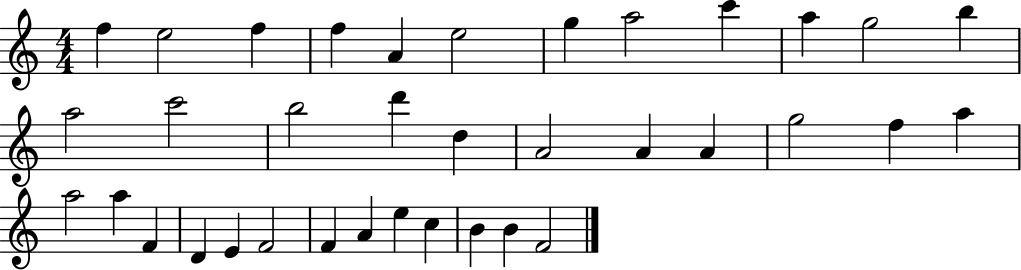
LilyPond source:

{
  \clef treble
  \numericTimeSignature
  \time 4/4
  \key c \major
  f''4 e''2 f''4 | f''4 a'4 e''2 | g''4 a''2 c'''4 | a''4 g''2 b''4 | \break a''2 c'''2 | b''2 d'''4 d''4 | a'2 a'4 a'4 | g''2 f''4 a''4 | \break a''2 a''4 f'4 | d'4 e'4 f'2 | f'4 a'4 e''4 c''4 | b'4 b'4 f'2 | \break \bar "|."
}